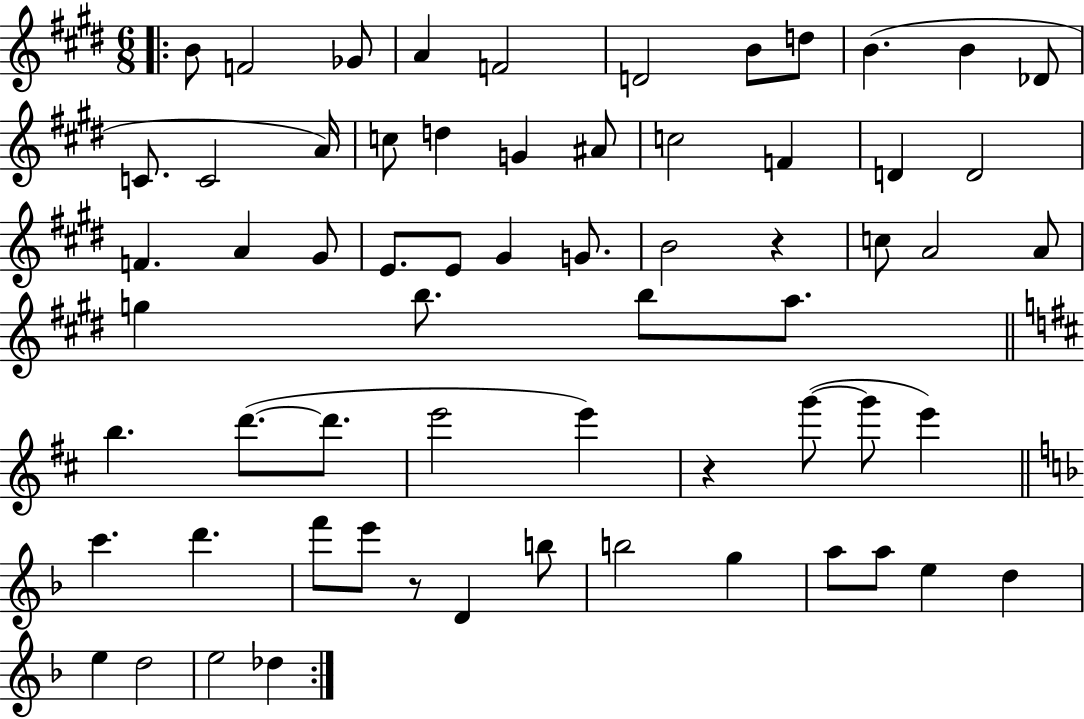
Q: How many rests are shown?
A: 3